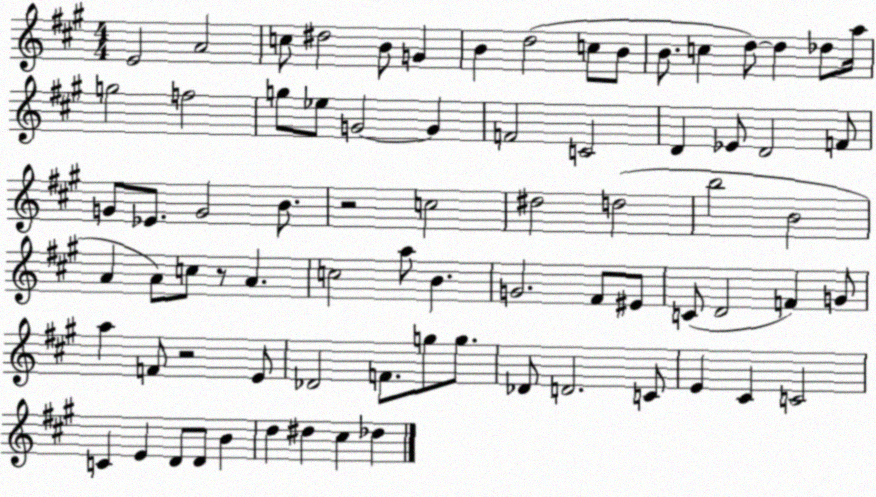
X:1
T:
M:4/4
L:1/8
K:A
E4 A4 | =c ^d4 B =G2 | B2 (d4 =c B | B3/2 =c2 d-) d2 _d a/2 |
=g4 =f4 | =g _e =G4- =G2 | =F4 =C4 | D2 _E D4 =F |
=G _E3/2 =G4 B3/2 | z4 =c4 | ^d4 (=d4 | b4 B4 |
A2 A) =c z A3 | =c4 a B3 | =G6 F ^E | (=C D4 =F2) =G |
a2 =F z4 E | _D4 =F3/2 =g =g3/2 | _D =D6 =C | E2 C2 =C4 |
=C2 E2 D D B2 | d2 ^d2 c2 _d2 |]